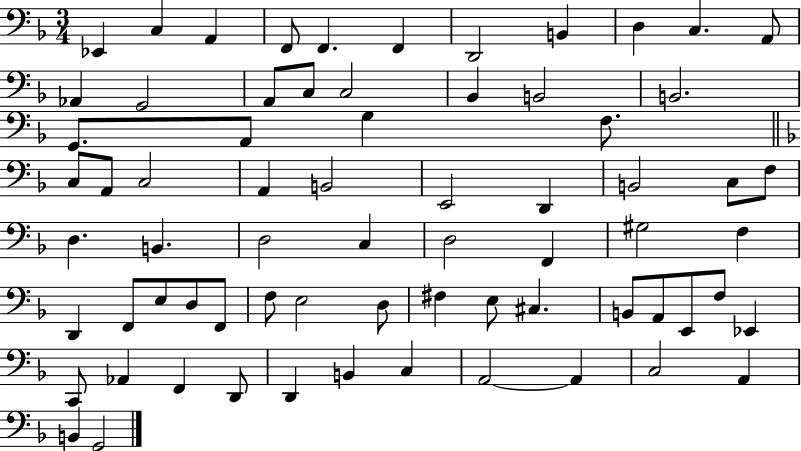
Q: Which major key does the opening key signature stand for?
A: F major